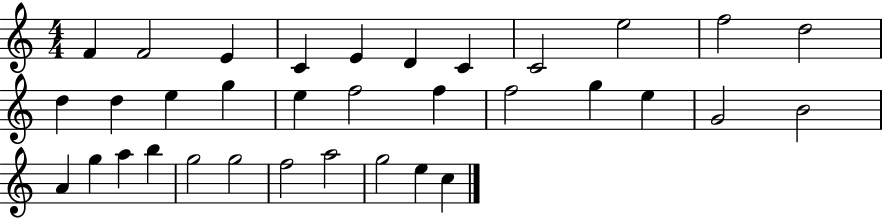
F4/q F4/h E4/q C4/q E4/q D4/q C4/q C4/h E5/h F5/h D5/h D5/q D5/q E5/q G5/q E5/q F5/h F5/q F5/h G5/q E5/q G4/h B4/h A4/q G5/q A5/q B5/q G5/h G5/h F5/h A5/h G5/h E5/q C5/q